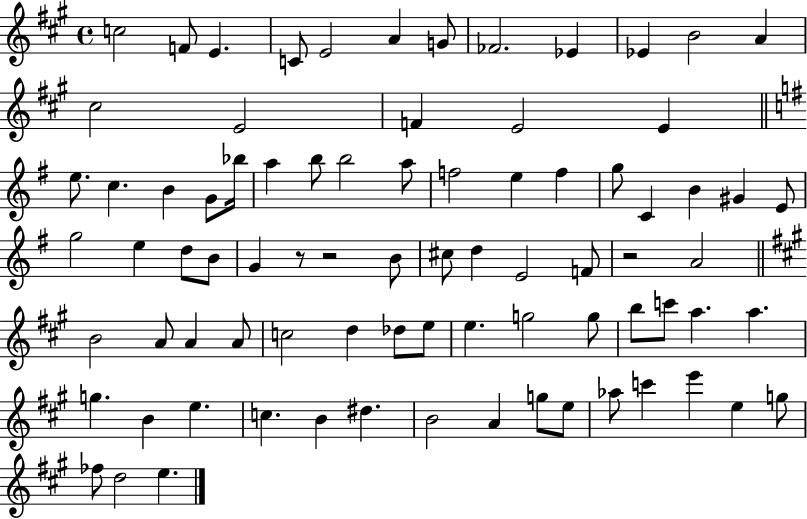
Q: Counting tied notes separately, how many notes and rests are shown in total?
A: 81